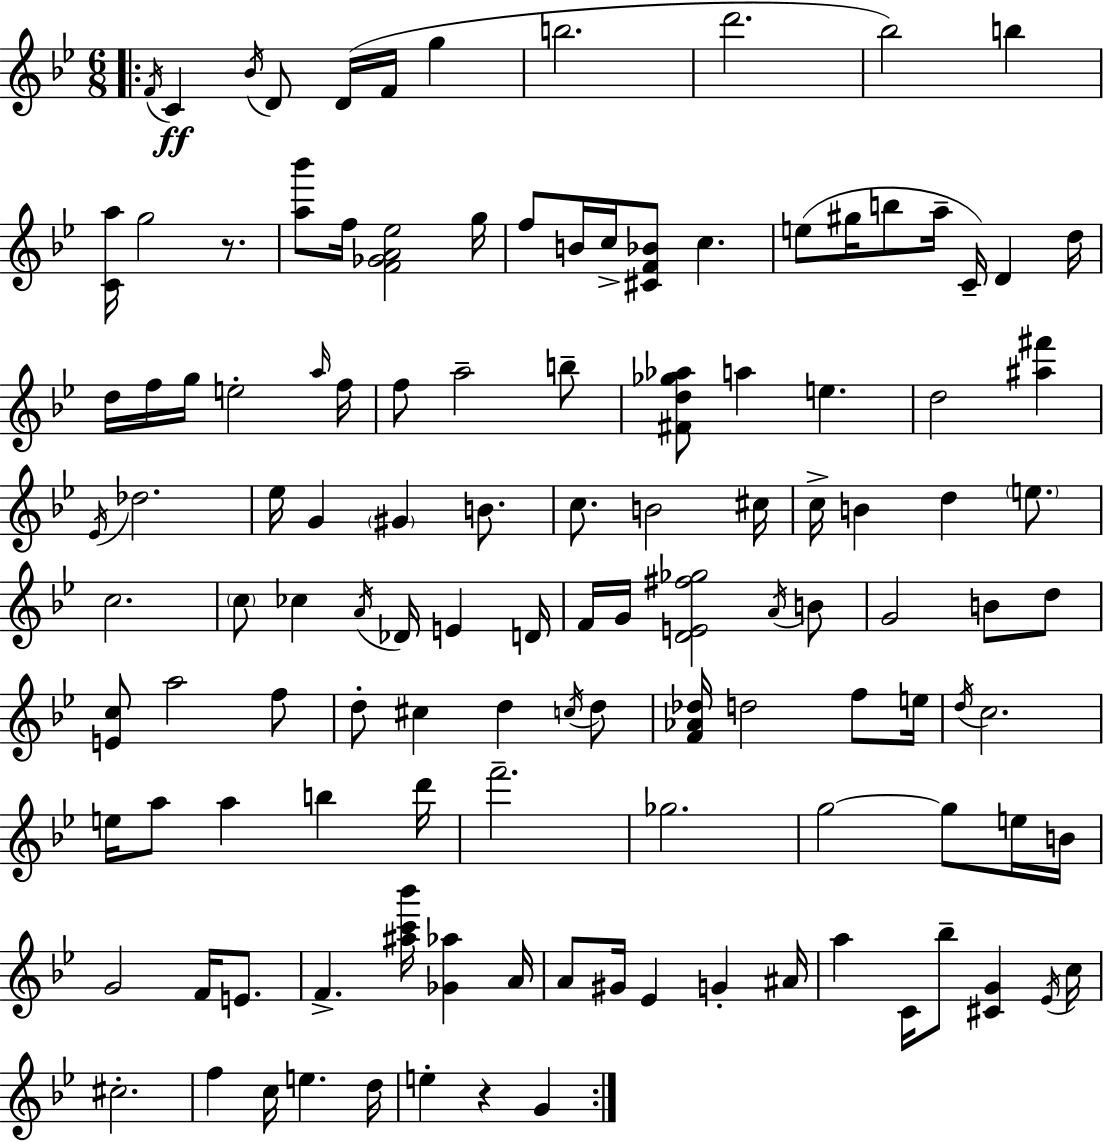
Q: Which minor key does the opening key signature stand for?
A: G minor